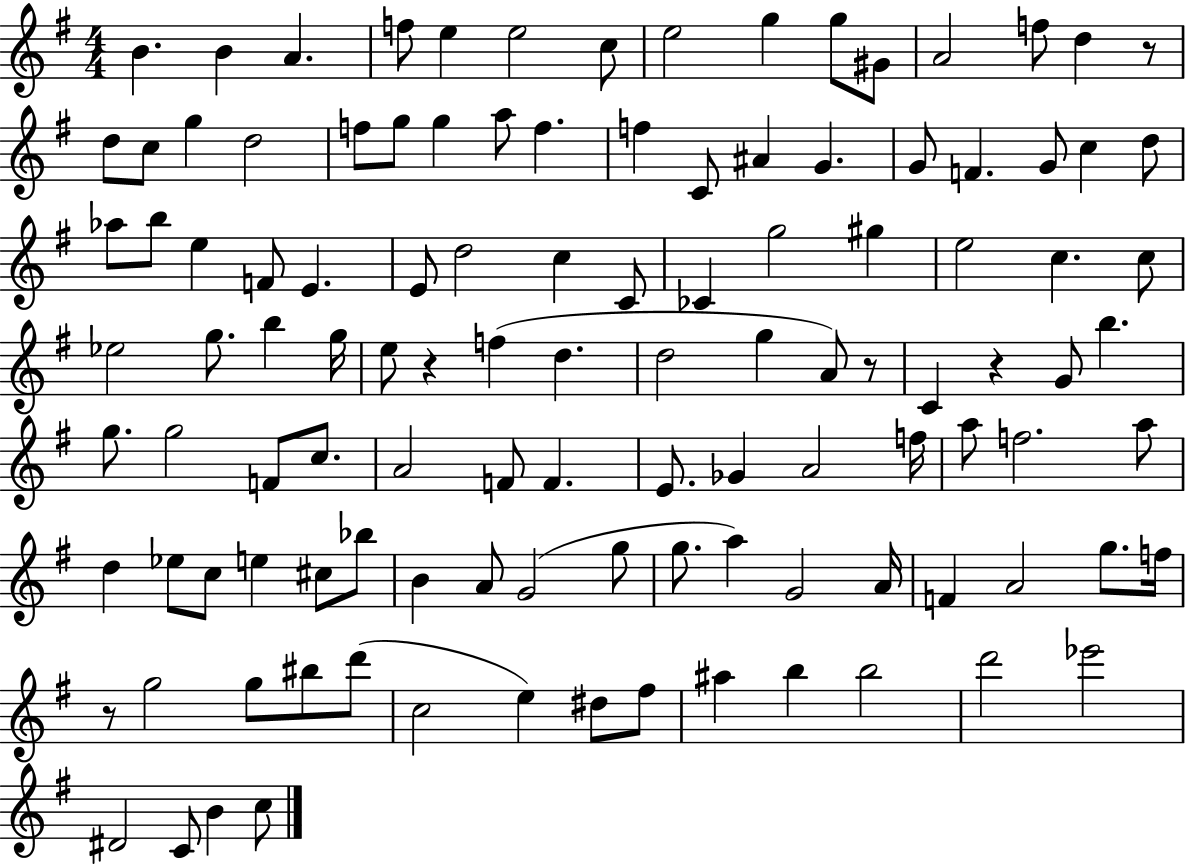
{
  \clef treble
  \numericTimeSignature
  \time 4/4
  \key g \major
  b'4. b'4 a'4. | f''8 e''4 e''2 c''8 | e''2 g''4 g''8 gis'8 | a'2 f''8 d''4 r8 | \break d''8 c''8 g''4 d''2 | f''8 g''8 g''4 a''8 f''4. | f''4 c'8 ais'4 g'4. | g'8 f'4. g'8 c''4 d''8 | \break aes''8 b''8 e''4 f'8 e'4. | e'8 d''2 c''4 c'8 | ces'4 g''2 gis''4 | e''2 c''4. c''8 | \break ees''2 g''8. b''4 g''16 | e''8 r4 f''4( d''4. | d''2 g''4 a'8) r8 | c'4 r4 g'8 b''4. | \break g''8. g''2 f'8 c''8. | a'2 f'8 f'4. | e'8. ges'4 a'2 f''16 | a''8 f''2. a''8 | \break d''4 ees''8 c''8 e''4 cis''8 bes''8 | b'4 a'8 g'2( g''8 | g''8. a''4) g'2 a'16 | f'4 a'2 g''8. f''16 | \break r8 g''2 g''8 bis''8 d'''8( | c''2 e''4) dis''8 fis''8 | ais''4 b''4 b''2 | d'''2 ees'''2 | \break dis'2 c'8 b'4 c''8 | \bar "|."
}